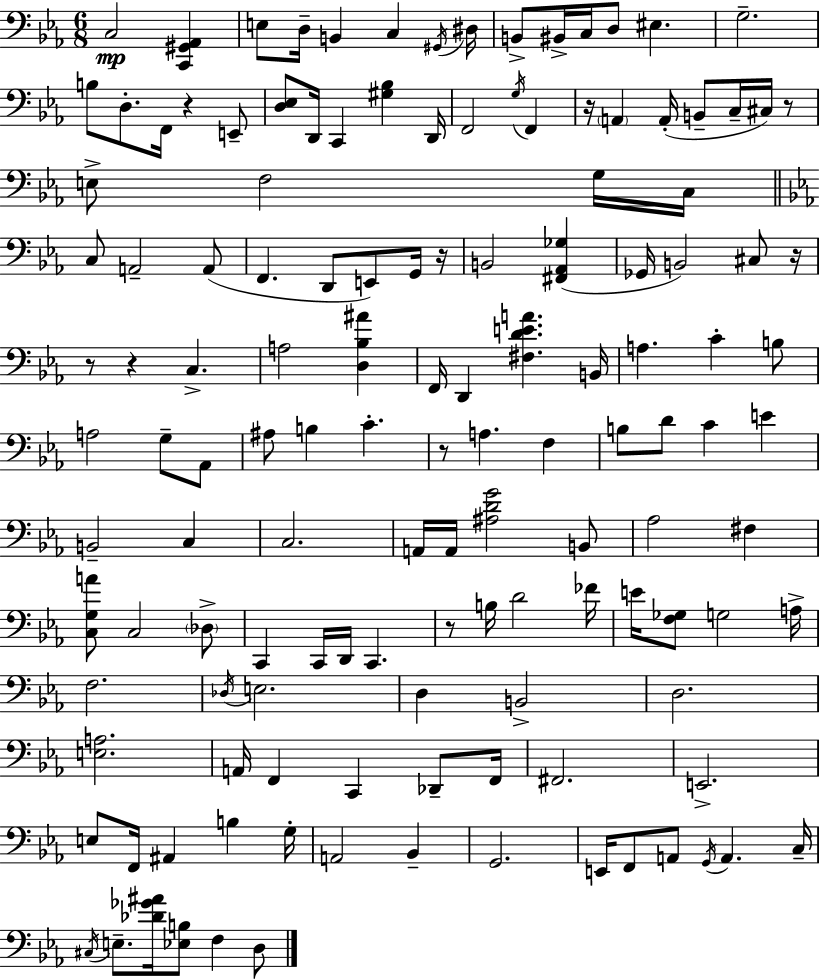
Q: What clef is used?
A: bass